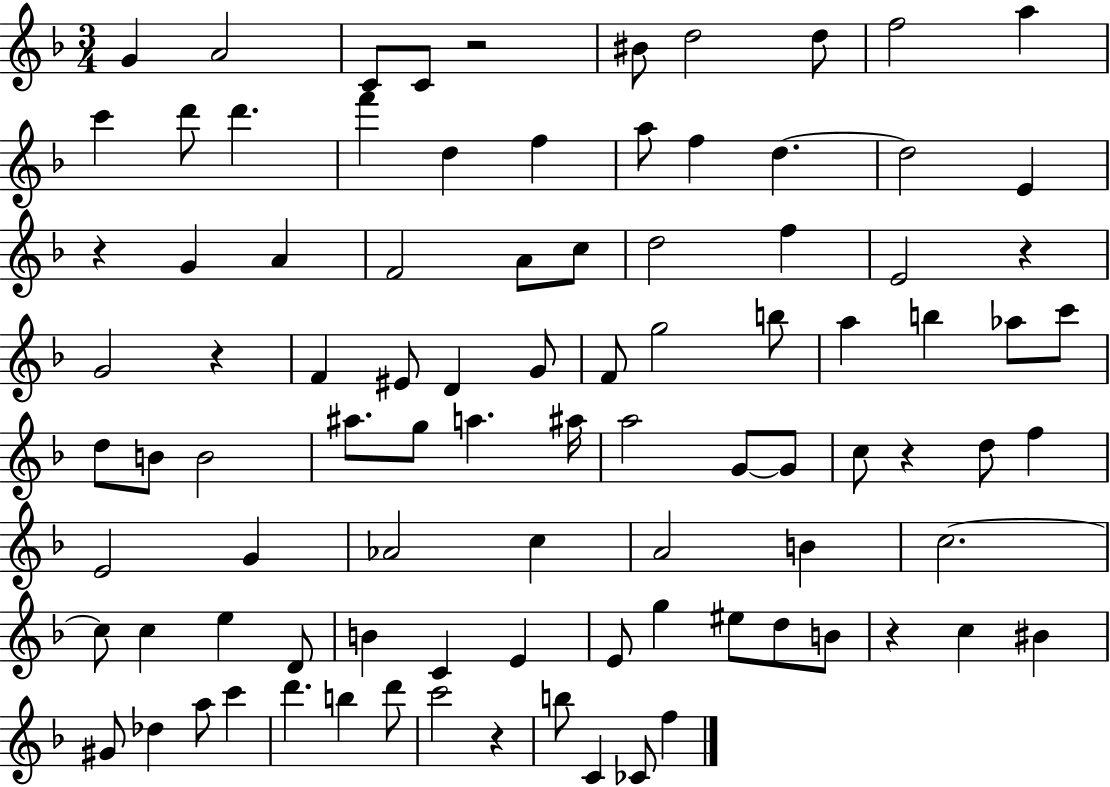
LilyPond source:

{
  \clef treble
  \numericTimeSignature
  \time 3/4
  \key f \major
  g'4 a'2 | c'8 c'8 r2 | bis'8 d''2 d''8 | f''2 a''4 | \break c'''4 d'''8 d'''4. | f'''4 d''4 f''4 | a''8 f''4 d''4.~ | d''2 e'4 | \break r4 g'4 a'4 | f'2 a'8 c''8 | d''2 f''4 | e'2 r4 | \break g'2 r4 | f'4 eis'8 d'4 g'8 | f'8 g''2 b''8 | a''4 b''4 aes''8 c'''8 | \break d''8 b'8 b'2 | ais''8. g''8 a''4. ais''16 | a''2 g'8~ g'8 | c''8 r4 d''8 f''4 | \break e'2 g'4 | aes'2 c''4 | a'2 b'4 | c''2.~ | \break c''8 c''4 e''4 d'8 | b'4 c'4 e'4 | e'8 g''4 eis''8 d''8 b'8 | r4 c''4 bis'4 | \break gis'8 des''4 a''8 c'''4 | d'''4. b''4 d'''8 | c'''2 r4 | b''8 c'4 ces'8 f''4 | \break \bar "|."
}